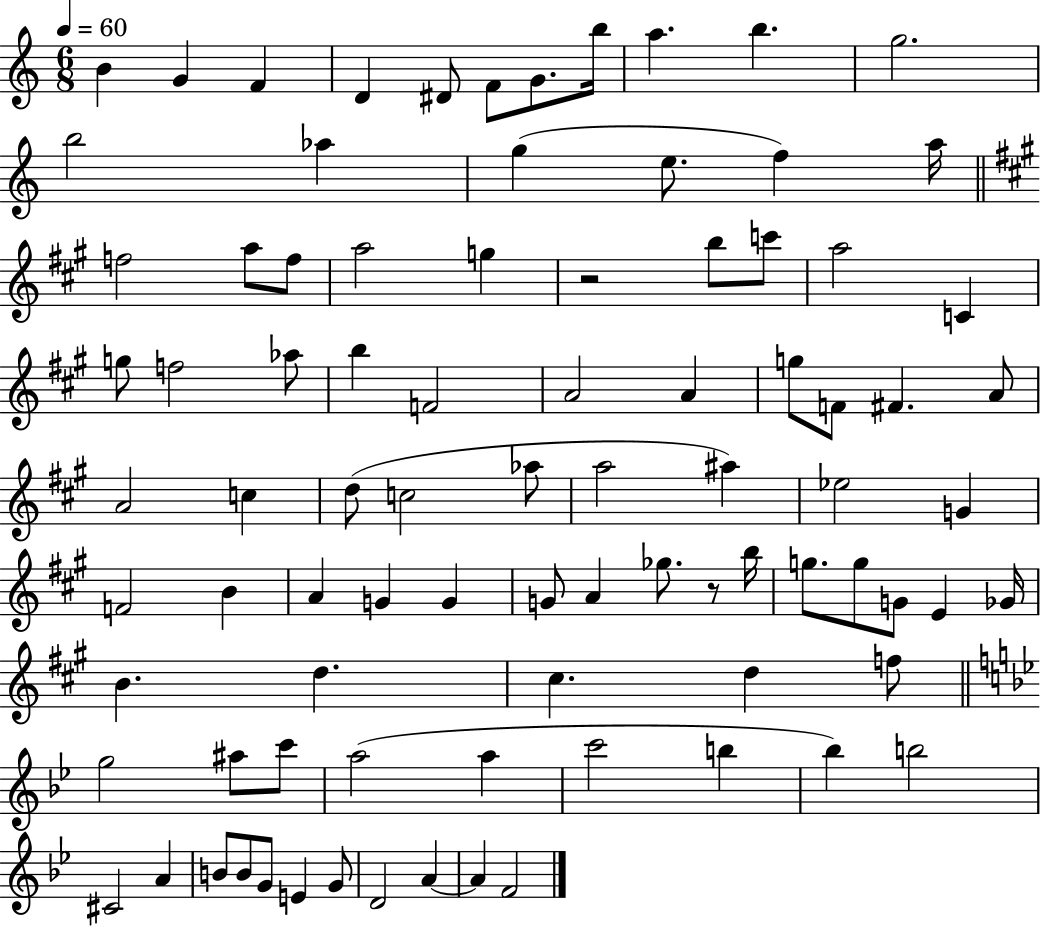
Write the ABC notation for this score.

X:1
T:
M:6/8
L:1/8
Q:1/4=60
K:C
B2 G2 F2 | D2 ^D F G3/2 b/2 | a3 b3 | g6 |
b4 _a2 | (g2 e3/2 f2) a/2 ||
K:A
=f4 a =f | a4 =g2 | z4 b =c' | a4 =C2 |
=g =f4 _a | b2 =F4 | A4 A2 | =g =F ^F3 A |
A4 =c2 | (d =c4 _a | a4 ^a2) | _e4 =G2 |
=F4 B2 | A2 =G2 =G2 | =G A2 _g3/2 z b/2 | =g3/2 =g =G E2 _G/2 |
B3 d3 | c3 d2 =f ||
K:Gm
g4 ^a c' | (a4 a2 | c'4 =b2 | b2) =b4 |
^C4 A2 | =B =B G =E2 G | D4 A2- | A2 F4 |]